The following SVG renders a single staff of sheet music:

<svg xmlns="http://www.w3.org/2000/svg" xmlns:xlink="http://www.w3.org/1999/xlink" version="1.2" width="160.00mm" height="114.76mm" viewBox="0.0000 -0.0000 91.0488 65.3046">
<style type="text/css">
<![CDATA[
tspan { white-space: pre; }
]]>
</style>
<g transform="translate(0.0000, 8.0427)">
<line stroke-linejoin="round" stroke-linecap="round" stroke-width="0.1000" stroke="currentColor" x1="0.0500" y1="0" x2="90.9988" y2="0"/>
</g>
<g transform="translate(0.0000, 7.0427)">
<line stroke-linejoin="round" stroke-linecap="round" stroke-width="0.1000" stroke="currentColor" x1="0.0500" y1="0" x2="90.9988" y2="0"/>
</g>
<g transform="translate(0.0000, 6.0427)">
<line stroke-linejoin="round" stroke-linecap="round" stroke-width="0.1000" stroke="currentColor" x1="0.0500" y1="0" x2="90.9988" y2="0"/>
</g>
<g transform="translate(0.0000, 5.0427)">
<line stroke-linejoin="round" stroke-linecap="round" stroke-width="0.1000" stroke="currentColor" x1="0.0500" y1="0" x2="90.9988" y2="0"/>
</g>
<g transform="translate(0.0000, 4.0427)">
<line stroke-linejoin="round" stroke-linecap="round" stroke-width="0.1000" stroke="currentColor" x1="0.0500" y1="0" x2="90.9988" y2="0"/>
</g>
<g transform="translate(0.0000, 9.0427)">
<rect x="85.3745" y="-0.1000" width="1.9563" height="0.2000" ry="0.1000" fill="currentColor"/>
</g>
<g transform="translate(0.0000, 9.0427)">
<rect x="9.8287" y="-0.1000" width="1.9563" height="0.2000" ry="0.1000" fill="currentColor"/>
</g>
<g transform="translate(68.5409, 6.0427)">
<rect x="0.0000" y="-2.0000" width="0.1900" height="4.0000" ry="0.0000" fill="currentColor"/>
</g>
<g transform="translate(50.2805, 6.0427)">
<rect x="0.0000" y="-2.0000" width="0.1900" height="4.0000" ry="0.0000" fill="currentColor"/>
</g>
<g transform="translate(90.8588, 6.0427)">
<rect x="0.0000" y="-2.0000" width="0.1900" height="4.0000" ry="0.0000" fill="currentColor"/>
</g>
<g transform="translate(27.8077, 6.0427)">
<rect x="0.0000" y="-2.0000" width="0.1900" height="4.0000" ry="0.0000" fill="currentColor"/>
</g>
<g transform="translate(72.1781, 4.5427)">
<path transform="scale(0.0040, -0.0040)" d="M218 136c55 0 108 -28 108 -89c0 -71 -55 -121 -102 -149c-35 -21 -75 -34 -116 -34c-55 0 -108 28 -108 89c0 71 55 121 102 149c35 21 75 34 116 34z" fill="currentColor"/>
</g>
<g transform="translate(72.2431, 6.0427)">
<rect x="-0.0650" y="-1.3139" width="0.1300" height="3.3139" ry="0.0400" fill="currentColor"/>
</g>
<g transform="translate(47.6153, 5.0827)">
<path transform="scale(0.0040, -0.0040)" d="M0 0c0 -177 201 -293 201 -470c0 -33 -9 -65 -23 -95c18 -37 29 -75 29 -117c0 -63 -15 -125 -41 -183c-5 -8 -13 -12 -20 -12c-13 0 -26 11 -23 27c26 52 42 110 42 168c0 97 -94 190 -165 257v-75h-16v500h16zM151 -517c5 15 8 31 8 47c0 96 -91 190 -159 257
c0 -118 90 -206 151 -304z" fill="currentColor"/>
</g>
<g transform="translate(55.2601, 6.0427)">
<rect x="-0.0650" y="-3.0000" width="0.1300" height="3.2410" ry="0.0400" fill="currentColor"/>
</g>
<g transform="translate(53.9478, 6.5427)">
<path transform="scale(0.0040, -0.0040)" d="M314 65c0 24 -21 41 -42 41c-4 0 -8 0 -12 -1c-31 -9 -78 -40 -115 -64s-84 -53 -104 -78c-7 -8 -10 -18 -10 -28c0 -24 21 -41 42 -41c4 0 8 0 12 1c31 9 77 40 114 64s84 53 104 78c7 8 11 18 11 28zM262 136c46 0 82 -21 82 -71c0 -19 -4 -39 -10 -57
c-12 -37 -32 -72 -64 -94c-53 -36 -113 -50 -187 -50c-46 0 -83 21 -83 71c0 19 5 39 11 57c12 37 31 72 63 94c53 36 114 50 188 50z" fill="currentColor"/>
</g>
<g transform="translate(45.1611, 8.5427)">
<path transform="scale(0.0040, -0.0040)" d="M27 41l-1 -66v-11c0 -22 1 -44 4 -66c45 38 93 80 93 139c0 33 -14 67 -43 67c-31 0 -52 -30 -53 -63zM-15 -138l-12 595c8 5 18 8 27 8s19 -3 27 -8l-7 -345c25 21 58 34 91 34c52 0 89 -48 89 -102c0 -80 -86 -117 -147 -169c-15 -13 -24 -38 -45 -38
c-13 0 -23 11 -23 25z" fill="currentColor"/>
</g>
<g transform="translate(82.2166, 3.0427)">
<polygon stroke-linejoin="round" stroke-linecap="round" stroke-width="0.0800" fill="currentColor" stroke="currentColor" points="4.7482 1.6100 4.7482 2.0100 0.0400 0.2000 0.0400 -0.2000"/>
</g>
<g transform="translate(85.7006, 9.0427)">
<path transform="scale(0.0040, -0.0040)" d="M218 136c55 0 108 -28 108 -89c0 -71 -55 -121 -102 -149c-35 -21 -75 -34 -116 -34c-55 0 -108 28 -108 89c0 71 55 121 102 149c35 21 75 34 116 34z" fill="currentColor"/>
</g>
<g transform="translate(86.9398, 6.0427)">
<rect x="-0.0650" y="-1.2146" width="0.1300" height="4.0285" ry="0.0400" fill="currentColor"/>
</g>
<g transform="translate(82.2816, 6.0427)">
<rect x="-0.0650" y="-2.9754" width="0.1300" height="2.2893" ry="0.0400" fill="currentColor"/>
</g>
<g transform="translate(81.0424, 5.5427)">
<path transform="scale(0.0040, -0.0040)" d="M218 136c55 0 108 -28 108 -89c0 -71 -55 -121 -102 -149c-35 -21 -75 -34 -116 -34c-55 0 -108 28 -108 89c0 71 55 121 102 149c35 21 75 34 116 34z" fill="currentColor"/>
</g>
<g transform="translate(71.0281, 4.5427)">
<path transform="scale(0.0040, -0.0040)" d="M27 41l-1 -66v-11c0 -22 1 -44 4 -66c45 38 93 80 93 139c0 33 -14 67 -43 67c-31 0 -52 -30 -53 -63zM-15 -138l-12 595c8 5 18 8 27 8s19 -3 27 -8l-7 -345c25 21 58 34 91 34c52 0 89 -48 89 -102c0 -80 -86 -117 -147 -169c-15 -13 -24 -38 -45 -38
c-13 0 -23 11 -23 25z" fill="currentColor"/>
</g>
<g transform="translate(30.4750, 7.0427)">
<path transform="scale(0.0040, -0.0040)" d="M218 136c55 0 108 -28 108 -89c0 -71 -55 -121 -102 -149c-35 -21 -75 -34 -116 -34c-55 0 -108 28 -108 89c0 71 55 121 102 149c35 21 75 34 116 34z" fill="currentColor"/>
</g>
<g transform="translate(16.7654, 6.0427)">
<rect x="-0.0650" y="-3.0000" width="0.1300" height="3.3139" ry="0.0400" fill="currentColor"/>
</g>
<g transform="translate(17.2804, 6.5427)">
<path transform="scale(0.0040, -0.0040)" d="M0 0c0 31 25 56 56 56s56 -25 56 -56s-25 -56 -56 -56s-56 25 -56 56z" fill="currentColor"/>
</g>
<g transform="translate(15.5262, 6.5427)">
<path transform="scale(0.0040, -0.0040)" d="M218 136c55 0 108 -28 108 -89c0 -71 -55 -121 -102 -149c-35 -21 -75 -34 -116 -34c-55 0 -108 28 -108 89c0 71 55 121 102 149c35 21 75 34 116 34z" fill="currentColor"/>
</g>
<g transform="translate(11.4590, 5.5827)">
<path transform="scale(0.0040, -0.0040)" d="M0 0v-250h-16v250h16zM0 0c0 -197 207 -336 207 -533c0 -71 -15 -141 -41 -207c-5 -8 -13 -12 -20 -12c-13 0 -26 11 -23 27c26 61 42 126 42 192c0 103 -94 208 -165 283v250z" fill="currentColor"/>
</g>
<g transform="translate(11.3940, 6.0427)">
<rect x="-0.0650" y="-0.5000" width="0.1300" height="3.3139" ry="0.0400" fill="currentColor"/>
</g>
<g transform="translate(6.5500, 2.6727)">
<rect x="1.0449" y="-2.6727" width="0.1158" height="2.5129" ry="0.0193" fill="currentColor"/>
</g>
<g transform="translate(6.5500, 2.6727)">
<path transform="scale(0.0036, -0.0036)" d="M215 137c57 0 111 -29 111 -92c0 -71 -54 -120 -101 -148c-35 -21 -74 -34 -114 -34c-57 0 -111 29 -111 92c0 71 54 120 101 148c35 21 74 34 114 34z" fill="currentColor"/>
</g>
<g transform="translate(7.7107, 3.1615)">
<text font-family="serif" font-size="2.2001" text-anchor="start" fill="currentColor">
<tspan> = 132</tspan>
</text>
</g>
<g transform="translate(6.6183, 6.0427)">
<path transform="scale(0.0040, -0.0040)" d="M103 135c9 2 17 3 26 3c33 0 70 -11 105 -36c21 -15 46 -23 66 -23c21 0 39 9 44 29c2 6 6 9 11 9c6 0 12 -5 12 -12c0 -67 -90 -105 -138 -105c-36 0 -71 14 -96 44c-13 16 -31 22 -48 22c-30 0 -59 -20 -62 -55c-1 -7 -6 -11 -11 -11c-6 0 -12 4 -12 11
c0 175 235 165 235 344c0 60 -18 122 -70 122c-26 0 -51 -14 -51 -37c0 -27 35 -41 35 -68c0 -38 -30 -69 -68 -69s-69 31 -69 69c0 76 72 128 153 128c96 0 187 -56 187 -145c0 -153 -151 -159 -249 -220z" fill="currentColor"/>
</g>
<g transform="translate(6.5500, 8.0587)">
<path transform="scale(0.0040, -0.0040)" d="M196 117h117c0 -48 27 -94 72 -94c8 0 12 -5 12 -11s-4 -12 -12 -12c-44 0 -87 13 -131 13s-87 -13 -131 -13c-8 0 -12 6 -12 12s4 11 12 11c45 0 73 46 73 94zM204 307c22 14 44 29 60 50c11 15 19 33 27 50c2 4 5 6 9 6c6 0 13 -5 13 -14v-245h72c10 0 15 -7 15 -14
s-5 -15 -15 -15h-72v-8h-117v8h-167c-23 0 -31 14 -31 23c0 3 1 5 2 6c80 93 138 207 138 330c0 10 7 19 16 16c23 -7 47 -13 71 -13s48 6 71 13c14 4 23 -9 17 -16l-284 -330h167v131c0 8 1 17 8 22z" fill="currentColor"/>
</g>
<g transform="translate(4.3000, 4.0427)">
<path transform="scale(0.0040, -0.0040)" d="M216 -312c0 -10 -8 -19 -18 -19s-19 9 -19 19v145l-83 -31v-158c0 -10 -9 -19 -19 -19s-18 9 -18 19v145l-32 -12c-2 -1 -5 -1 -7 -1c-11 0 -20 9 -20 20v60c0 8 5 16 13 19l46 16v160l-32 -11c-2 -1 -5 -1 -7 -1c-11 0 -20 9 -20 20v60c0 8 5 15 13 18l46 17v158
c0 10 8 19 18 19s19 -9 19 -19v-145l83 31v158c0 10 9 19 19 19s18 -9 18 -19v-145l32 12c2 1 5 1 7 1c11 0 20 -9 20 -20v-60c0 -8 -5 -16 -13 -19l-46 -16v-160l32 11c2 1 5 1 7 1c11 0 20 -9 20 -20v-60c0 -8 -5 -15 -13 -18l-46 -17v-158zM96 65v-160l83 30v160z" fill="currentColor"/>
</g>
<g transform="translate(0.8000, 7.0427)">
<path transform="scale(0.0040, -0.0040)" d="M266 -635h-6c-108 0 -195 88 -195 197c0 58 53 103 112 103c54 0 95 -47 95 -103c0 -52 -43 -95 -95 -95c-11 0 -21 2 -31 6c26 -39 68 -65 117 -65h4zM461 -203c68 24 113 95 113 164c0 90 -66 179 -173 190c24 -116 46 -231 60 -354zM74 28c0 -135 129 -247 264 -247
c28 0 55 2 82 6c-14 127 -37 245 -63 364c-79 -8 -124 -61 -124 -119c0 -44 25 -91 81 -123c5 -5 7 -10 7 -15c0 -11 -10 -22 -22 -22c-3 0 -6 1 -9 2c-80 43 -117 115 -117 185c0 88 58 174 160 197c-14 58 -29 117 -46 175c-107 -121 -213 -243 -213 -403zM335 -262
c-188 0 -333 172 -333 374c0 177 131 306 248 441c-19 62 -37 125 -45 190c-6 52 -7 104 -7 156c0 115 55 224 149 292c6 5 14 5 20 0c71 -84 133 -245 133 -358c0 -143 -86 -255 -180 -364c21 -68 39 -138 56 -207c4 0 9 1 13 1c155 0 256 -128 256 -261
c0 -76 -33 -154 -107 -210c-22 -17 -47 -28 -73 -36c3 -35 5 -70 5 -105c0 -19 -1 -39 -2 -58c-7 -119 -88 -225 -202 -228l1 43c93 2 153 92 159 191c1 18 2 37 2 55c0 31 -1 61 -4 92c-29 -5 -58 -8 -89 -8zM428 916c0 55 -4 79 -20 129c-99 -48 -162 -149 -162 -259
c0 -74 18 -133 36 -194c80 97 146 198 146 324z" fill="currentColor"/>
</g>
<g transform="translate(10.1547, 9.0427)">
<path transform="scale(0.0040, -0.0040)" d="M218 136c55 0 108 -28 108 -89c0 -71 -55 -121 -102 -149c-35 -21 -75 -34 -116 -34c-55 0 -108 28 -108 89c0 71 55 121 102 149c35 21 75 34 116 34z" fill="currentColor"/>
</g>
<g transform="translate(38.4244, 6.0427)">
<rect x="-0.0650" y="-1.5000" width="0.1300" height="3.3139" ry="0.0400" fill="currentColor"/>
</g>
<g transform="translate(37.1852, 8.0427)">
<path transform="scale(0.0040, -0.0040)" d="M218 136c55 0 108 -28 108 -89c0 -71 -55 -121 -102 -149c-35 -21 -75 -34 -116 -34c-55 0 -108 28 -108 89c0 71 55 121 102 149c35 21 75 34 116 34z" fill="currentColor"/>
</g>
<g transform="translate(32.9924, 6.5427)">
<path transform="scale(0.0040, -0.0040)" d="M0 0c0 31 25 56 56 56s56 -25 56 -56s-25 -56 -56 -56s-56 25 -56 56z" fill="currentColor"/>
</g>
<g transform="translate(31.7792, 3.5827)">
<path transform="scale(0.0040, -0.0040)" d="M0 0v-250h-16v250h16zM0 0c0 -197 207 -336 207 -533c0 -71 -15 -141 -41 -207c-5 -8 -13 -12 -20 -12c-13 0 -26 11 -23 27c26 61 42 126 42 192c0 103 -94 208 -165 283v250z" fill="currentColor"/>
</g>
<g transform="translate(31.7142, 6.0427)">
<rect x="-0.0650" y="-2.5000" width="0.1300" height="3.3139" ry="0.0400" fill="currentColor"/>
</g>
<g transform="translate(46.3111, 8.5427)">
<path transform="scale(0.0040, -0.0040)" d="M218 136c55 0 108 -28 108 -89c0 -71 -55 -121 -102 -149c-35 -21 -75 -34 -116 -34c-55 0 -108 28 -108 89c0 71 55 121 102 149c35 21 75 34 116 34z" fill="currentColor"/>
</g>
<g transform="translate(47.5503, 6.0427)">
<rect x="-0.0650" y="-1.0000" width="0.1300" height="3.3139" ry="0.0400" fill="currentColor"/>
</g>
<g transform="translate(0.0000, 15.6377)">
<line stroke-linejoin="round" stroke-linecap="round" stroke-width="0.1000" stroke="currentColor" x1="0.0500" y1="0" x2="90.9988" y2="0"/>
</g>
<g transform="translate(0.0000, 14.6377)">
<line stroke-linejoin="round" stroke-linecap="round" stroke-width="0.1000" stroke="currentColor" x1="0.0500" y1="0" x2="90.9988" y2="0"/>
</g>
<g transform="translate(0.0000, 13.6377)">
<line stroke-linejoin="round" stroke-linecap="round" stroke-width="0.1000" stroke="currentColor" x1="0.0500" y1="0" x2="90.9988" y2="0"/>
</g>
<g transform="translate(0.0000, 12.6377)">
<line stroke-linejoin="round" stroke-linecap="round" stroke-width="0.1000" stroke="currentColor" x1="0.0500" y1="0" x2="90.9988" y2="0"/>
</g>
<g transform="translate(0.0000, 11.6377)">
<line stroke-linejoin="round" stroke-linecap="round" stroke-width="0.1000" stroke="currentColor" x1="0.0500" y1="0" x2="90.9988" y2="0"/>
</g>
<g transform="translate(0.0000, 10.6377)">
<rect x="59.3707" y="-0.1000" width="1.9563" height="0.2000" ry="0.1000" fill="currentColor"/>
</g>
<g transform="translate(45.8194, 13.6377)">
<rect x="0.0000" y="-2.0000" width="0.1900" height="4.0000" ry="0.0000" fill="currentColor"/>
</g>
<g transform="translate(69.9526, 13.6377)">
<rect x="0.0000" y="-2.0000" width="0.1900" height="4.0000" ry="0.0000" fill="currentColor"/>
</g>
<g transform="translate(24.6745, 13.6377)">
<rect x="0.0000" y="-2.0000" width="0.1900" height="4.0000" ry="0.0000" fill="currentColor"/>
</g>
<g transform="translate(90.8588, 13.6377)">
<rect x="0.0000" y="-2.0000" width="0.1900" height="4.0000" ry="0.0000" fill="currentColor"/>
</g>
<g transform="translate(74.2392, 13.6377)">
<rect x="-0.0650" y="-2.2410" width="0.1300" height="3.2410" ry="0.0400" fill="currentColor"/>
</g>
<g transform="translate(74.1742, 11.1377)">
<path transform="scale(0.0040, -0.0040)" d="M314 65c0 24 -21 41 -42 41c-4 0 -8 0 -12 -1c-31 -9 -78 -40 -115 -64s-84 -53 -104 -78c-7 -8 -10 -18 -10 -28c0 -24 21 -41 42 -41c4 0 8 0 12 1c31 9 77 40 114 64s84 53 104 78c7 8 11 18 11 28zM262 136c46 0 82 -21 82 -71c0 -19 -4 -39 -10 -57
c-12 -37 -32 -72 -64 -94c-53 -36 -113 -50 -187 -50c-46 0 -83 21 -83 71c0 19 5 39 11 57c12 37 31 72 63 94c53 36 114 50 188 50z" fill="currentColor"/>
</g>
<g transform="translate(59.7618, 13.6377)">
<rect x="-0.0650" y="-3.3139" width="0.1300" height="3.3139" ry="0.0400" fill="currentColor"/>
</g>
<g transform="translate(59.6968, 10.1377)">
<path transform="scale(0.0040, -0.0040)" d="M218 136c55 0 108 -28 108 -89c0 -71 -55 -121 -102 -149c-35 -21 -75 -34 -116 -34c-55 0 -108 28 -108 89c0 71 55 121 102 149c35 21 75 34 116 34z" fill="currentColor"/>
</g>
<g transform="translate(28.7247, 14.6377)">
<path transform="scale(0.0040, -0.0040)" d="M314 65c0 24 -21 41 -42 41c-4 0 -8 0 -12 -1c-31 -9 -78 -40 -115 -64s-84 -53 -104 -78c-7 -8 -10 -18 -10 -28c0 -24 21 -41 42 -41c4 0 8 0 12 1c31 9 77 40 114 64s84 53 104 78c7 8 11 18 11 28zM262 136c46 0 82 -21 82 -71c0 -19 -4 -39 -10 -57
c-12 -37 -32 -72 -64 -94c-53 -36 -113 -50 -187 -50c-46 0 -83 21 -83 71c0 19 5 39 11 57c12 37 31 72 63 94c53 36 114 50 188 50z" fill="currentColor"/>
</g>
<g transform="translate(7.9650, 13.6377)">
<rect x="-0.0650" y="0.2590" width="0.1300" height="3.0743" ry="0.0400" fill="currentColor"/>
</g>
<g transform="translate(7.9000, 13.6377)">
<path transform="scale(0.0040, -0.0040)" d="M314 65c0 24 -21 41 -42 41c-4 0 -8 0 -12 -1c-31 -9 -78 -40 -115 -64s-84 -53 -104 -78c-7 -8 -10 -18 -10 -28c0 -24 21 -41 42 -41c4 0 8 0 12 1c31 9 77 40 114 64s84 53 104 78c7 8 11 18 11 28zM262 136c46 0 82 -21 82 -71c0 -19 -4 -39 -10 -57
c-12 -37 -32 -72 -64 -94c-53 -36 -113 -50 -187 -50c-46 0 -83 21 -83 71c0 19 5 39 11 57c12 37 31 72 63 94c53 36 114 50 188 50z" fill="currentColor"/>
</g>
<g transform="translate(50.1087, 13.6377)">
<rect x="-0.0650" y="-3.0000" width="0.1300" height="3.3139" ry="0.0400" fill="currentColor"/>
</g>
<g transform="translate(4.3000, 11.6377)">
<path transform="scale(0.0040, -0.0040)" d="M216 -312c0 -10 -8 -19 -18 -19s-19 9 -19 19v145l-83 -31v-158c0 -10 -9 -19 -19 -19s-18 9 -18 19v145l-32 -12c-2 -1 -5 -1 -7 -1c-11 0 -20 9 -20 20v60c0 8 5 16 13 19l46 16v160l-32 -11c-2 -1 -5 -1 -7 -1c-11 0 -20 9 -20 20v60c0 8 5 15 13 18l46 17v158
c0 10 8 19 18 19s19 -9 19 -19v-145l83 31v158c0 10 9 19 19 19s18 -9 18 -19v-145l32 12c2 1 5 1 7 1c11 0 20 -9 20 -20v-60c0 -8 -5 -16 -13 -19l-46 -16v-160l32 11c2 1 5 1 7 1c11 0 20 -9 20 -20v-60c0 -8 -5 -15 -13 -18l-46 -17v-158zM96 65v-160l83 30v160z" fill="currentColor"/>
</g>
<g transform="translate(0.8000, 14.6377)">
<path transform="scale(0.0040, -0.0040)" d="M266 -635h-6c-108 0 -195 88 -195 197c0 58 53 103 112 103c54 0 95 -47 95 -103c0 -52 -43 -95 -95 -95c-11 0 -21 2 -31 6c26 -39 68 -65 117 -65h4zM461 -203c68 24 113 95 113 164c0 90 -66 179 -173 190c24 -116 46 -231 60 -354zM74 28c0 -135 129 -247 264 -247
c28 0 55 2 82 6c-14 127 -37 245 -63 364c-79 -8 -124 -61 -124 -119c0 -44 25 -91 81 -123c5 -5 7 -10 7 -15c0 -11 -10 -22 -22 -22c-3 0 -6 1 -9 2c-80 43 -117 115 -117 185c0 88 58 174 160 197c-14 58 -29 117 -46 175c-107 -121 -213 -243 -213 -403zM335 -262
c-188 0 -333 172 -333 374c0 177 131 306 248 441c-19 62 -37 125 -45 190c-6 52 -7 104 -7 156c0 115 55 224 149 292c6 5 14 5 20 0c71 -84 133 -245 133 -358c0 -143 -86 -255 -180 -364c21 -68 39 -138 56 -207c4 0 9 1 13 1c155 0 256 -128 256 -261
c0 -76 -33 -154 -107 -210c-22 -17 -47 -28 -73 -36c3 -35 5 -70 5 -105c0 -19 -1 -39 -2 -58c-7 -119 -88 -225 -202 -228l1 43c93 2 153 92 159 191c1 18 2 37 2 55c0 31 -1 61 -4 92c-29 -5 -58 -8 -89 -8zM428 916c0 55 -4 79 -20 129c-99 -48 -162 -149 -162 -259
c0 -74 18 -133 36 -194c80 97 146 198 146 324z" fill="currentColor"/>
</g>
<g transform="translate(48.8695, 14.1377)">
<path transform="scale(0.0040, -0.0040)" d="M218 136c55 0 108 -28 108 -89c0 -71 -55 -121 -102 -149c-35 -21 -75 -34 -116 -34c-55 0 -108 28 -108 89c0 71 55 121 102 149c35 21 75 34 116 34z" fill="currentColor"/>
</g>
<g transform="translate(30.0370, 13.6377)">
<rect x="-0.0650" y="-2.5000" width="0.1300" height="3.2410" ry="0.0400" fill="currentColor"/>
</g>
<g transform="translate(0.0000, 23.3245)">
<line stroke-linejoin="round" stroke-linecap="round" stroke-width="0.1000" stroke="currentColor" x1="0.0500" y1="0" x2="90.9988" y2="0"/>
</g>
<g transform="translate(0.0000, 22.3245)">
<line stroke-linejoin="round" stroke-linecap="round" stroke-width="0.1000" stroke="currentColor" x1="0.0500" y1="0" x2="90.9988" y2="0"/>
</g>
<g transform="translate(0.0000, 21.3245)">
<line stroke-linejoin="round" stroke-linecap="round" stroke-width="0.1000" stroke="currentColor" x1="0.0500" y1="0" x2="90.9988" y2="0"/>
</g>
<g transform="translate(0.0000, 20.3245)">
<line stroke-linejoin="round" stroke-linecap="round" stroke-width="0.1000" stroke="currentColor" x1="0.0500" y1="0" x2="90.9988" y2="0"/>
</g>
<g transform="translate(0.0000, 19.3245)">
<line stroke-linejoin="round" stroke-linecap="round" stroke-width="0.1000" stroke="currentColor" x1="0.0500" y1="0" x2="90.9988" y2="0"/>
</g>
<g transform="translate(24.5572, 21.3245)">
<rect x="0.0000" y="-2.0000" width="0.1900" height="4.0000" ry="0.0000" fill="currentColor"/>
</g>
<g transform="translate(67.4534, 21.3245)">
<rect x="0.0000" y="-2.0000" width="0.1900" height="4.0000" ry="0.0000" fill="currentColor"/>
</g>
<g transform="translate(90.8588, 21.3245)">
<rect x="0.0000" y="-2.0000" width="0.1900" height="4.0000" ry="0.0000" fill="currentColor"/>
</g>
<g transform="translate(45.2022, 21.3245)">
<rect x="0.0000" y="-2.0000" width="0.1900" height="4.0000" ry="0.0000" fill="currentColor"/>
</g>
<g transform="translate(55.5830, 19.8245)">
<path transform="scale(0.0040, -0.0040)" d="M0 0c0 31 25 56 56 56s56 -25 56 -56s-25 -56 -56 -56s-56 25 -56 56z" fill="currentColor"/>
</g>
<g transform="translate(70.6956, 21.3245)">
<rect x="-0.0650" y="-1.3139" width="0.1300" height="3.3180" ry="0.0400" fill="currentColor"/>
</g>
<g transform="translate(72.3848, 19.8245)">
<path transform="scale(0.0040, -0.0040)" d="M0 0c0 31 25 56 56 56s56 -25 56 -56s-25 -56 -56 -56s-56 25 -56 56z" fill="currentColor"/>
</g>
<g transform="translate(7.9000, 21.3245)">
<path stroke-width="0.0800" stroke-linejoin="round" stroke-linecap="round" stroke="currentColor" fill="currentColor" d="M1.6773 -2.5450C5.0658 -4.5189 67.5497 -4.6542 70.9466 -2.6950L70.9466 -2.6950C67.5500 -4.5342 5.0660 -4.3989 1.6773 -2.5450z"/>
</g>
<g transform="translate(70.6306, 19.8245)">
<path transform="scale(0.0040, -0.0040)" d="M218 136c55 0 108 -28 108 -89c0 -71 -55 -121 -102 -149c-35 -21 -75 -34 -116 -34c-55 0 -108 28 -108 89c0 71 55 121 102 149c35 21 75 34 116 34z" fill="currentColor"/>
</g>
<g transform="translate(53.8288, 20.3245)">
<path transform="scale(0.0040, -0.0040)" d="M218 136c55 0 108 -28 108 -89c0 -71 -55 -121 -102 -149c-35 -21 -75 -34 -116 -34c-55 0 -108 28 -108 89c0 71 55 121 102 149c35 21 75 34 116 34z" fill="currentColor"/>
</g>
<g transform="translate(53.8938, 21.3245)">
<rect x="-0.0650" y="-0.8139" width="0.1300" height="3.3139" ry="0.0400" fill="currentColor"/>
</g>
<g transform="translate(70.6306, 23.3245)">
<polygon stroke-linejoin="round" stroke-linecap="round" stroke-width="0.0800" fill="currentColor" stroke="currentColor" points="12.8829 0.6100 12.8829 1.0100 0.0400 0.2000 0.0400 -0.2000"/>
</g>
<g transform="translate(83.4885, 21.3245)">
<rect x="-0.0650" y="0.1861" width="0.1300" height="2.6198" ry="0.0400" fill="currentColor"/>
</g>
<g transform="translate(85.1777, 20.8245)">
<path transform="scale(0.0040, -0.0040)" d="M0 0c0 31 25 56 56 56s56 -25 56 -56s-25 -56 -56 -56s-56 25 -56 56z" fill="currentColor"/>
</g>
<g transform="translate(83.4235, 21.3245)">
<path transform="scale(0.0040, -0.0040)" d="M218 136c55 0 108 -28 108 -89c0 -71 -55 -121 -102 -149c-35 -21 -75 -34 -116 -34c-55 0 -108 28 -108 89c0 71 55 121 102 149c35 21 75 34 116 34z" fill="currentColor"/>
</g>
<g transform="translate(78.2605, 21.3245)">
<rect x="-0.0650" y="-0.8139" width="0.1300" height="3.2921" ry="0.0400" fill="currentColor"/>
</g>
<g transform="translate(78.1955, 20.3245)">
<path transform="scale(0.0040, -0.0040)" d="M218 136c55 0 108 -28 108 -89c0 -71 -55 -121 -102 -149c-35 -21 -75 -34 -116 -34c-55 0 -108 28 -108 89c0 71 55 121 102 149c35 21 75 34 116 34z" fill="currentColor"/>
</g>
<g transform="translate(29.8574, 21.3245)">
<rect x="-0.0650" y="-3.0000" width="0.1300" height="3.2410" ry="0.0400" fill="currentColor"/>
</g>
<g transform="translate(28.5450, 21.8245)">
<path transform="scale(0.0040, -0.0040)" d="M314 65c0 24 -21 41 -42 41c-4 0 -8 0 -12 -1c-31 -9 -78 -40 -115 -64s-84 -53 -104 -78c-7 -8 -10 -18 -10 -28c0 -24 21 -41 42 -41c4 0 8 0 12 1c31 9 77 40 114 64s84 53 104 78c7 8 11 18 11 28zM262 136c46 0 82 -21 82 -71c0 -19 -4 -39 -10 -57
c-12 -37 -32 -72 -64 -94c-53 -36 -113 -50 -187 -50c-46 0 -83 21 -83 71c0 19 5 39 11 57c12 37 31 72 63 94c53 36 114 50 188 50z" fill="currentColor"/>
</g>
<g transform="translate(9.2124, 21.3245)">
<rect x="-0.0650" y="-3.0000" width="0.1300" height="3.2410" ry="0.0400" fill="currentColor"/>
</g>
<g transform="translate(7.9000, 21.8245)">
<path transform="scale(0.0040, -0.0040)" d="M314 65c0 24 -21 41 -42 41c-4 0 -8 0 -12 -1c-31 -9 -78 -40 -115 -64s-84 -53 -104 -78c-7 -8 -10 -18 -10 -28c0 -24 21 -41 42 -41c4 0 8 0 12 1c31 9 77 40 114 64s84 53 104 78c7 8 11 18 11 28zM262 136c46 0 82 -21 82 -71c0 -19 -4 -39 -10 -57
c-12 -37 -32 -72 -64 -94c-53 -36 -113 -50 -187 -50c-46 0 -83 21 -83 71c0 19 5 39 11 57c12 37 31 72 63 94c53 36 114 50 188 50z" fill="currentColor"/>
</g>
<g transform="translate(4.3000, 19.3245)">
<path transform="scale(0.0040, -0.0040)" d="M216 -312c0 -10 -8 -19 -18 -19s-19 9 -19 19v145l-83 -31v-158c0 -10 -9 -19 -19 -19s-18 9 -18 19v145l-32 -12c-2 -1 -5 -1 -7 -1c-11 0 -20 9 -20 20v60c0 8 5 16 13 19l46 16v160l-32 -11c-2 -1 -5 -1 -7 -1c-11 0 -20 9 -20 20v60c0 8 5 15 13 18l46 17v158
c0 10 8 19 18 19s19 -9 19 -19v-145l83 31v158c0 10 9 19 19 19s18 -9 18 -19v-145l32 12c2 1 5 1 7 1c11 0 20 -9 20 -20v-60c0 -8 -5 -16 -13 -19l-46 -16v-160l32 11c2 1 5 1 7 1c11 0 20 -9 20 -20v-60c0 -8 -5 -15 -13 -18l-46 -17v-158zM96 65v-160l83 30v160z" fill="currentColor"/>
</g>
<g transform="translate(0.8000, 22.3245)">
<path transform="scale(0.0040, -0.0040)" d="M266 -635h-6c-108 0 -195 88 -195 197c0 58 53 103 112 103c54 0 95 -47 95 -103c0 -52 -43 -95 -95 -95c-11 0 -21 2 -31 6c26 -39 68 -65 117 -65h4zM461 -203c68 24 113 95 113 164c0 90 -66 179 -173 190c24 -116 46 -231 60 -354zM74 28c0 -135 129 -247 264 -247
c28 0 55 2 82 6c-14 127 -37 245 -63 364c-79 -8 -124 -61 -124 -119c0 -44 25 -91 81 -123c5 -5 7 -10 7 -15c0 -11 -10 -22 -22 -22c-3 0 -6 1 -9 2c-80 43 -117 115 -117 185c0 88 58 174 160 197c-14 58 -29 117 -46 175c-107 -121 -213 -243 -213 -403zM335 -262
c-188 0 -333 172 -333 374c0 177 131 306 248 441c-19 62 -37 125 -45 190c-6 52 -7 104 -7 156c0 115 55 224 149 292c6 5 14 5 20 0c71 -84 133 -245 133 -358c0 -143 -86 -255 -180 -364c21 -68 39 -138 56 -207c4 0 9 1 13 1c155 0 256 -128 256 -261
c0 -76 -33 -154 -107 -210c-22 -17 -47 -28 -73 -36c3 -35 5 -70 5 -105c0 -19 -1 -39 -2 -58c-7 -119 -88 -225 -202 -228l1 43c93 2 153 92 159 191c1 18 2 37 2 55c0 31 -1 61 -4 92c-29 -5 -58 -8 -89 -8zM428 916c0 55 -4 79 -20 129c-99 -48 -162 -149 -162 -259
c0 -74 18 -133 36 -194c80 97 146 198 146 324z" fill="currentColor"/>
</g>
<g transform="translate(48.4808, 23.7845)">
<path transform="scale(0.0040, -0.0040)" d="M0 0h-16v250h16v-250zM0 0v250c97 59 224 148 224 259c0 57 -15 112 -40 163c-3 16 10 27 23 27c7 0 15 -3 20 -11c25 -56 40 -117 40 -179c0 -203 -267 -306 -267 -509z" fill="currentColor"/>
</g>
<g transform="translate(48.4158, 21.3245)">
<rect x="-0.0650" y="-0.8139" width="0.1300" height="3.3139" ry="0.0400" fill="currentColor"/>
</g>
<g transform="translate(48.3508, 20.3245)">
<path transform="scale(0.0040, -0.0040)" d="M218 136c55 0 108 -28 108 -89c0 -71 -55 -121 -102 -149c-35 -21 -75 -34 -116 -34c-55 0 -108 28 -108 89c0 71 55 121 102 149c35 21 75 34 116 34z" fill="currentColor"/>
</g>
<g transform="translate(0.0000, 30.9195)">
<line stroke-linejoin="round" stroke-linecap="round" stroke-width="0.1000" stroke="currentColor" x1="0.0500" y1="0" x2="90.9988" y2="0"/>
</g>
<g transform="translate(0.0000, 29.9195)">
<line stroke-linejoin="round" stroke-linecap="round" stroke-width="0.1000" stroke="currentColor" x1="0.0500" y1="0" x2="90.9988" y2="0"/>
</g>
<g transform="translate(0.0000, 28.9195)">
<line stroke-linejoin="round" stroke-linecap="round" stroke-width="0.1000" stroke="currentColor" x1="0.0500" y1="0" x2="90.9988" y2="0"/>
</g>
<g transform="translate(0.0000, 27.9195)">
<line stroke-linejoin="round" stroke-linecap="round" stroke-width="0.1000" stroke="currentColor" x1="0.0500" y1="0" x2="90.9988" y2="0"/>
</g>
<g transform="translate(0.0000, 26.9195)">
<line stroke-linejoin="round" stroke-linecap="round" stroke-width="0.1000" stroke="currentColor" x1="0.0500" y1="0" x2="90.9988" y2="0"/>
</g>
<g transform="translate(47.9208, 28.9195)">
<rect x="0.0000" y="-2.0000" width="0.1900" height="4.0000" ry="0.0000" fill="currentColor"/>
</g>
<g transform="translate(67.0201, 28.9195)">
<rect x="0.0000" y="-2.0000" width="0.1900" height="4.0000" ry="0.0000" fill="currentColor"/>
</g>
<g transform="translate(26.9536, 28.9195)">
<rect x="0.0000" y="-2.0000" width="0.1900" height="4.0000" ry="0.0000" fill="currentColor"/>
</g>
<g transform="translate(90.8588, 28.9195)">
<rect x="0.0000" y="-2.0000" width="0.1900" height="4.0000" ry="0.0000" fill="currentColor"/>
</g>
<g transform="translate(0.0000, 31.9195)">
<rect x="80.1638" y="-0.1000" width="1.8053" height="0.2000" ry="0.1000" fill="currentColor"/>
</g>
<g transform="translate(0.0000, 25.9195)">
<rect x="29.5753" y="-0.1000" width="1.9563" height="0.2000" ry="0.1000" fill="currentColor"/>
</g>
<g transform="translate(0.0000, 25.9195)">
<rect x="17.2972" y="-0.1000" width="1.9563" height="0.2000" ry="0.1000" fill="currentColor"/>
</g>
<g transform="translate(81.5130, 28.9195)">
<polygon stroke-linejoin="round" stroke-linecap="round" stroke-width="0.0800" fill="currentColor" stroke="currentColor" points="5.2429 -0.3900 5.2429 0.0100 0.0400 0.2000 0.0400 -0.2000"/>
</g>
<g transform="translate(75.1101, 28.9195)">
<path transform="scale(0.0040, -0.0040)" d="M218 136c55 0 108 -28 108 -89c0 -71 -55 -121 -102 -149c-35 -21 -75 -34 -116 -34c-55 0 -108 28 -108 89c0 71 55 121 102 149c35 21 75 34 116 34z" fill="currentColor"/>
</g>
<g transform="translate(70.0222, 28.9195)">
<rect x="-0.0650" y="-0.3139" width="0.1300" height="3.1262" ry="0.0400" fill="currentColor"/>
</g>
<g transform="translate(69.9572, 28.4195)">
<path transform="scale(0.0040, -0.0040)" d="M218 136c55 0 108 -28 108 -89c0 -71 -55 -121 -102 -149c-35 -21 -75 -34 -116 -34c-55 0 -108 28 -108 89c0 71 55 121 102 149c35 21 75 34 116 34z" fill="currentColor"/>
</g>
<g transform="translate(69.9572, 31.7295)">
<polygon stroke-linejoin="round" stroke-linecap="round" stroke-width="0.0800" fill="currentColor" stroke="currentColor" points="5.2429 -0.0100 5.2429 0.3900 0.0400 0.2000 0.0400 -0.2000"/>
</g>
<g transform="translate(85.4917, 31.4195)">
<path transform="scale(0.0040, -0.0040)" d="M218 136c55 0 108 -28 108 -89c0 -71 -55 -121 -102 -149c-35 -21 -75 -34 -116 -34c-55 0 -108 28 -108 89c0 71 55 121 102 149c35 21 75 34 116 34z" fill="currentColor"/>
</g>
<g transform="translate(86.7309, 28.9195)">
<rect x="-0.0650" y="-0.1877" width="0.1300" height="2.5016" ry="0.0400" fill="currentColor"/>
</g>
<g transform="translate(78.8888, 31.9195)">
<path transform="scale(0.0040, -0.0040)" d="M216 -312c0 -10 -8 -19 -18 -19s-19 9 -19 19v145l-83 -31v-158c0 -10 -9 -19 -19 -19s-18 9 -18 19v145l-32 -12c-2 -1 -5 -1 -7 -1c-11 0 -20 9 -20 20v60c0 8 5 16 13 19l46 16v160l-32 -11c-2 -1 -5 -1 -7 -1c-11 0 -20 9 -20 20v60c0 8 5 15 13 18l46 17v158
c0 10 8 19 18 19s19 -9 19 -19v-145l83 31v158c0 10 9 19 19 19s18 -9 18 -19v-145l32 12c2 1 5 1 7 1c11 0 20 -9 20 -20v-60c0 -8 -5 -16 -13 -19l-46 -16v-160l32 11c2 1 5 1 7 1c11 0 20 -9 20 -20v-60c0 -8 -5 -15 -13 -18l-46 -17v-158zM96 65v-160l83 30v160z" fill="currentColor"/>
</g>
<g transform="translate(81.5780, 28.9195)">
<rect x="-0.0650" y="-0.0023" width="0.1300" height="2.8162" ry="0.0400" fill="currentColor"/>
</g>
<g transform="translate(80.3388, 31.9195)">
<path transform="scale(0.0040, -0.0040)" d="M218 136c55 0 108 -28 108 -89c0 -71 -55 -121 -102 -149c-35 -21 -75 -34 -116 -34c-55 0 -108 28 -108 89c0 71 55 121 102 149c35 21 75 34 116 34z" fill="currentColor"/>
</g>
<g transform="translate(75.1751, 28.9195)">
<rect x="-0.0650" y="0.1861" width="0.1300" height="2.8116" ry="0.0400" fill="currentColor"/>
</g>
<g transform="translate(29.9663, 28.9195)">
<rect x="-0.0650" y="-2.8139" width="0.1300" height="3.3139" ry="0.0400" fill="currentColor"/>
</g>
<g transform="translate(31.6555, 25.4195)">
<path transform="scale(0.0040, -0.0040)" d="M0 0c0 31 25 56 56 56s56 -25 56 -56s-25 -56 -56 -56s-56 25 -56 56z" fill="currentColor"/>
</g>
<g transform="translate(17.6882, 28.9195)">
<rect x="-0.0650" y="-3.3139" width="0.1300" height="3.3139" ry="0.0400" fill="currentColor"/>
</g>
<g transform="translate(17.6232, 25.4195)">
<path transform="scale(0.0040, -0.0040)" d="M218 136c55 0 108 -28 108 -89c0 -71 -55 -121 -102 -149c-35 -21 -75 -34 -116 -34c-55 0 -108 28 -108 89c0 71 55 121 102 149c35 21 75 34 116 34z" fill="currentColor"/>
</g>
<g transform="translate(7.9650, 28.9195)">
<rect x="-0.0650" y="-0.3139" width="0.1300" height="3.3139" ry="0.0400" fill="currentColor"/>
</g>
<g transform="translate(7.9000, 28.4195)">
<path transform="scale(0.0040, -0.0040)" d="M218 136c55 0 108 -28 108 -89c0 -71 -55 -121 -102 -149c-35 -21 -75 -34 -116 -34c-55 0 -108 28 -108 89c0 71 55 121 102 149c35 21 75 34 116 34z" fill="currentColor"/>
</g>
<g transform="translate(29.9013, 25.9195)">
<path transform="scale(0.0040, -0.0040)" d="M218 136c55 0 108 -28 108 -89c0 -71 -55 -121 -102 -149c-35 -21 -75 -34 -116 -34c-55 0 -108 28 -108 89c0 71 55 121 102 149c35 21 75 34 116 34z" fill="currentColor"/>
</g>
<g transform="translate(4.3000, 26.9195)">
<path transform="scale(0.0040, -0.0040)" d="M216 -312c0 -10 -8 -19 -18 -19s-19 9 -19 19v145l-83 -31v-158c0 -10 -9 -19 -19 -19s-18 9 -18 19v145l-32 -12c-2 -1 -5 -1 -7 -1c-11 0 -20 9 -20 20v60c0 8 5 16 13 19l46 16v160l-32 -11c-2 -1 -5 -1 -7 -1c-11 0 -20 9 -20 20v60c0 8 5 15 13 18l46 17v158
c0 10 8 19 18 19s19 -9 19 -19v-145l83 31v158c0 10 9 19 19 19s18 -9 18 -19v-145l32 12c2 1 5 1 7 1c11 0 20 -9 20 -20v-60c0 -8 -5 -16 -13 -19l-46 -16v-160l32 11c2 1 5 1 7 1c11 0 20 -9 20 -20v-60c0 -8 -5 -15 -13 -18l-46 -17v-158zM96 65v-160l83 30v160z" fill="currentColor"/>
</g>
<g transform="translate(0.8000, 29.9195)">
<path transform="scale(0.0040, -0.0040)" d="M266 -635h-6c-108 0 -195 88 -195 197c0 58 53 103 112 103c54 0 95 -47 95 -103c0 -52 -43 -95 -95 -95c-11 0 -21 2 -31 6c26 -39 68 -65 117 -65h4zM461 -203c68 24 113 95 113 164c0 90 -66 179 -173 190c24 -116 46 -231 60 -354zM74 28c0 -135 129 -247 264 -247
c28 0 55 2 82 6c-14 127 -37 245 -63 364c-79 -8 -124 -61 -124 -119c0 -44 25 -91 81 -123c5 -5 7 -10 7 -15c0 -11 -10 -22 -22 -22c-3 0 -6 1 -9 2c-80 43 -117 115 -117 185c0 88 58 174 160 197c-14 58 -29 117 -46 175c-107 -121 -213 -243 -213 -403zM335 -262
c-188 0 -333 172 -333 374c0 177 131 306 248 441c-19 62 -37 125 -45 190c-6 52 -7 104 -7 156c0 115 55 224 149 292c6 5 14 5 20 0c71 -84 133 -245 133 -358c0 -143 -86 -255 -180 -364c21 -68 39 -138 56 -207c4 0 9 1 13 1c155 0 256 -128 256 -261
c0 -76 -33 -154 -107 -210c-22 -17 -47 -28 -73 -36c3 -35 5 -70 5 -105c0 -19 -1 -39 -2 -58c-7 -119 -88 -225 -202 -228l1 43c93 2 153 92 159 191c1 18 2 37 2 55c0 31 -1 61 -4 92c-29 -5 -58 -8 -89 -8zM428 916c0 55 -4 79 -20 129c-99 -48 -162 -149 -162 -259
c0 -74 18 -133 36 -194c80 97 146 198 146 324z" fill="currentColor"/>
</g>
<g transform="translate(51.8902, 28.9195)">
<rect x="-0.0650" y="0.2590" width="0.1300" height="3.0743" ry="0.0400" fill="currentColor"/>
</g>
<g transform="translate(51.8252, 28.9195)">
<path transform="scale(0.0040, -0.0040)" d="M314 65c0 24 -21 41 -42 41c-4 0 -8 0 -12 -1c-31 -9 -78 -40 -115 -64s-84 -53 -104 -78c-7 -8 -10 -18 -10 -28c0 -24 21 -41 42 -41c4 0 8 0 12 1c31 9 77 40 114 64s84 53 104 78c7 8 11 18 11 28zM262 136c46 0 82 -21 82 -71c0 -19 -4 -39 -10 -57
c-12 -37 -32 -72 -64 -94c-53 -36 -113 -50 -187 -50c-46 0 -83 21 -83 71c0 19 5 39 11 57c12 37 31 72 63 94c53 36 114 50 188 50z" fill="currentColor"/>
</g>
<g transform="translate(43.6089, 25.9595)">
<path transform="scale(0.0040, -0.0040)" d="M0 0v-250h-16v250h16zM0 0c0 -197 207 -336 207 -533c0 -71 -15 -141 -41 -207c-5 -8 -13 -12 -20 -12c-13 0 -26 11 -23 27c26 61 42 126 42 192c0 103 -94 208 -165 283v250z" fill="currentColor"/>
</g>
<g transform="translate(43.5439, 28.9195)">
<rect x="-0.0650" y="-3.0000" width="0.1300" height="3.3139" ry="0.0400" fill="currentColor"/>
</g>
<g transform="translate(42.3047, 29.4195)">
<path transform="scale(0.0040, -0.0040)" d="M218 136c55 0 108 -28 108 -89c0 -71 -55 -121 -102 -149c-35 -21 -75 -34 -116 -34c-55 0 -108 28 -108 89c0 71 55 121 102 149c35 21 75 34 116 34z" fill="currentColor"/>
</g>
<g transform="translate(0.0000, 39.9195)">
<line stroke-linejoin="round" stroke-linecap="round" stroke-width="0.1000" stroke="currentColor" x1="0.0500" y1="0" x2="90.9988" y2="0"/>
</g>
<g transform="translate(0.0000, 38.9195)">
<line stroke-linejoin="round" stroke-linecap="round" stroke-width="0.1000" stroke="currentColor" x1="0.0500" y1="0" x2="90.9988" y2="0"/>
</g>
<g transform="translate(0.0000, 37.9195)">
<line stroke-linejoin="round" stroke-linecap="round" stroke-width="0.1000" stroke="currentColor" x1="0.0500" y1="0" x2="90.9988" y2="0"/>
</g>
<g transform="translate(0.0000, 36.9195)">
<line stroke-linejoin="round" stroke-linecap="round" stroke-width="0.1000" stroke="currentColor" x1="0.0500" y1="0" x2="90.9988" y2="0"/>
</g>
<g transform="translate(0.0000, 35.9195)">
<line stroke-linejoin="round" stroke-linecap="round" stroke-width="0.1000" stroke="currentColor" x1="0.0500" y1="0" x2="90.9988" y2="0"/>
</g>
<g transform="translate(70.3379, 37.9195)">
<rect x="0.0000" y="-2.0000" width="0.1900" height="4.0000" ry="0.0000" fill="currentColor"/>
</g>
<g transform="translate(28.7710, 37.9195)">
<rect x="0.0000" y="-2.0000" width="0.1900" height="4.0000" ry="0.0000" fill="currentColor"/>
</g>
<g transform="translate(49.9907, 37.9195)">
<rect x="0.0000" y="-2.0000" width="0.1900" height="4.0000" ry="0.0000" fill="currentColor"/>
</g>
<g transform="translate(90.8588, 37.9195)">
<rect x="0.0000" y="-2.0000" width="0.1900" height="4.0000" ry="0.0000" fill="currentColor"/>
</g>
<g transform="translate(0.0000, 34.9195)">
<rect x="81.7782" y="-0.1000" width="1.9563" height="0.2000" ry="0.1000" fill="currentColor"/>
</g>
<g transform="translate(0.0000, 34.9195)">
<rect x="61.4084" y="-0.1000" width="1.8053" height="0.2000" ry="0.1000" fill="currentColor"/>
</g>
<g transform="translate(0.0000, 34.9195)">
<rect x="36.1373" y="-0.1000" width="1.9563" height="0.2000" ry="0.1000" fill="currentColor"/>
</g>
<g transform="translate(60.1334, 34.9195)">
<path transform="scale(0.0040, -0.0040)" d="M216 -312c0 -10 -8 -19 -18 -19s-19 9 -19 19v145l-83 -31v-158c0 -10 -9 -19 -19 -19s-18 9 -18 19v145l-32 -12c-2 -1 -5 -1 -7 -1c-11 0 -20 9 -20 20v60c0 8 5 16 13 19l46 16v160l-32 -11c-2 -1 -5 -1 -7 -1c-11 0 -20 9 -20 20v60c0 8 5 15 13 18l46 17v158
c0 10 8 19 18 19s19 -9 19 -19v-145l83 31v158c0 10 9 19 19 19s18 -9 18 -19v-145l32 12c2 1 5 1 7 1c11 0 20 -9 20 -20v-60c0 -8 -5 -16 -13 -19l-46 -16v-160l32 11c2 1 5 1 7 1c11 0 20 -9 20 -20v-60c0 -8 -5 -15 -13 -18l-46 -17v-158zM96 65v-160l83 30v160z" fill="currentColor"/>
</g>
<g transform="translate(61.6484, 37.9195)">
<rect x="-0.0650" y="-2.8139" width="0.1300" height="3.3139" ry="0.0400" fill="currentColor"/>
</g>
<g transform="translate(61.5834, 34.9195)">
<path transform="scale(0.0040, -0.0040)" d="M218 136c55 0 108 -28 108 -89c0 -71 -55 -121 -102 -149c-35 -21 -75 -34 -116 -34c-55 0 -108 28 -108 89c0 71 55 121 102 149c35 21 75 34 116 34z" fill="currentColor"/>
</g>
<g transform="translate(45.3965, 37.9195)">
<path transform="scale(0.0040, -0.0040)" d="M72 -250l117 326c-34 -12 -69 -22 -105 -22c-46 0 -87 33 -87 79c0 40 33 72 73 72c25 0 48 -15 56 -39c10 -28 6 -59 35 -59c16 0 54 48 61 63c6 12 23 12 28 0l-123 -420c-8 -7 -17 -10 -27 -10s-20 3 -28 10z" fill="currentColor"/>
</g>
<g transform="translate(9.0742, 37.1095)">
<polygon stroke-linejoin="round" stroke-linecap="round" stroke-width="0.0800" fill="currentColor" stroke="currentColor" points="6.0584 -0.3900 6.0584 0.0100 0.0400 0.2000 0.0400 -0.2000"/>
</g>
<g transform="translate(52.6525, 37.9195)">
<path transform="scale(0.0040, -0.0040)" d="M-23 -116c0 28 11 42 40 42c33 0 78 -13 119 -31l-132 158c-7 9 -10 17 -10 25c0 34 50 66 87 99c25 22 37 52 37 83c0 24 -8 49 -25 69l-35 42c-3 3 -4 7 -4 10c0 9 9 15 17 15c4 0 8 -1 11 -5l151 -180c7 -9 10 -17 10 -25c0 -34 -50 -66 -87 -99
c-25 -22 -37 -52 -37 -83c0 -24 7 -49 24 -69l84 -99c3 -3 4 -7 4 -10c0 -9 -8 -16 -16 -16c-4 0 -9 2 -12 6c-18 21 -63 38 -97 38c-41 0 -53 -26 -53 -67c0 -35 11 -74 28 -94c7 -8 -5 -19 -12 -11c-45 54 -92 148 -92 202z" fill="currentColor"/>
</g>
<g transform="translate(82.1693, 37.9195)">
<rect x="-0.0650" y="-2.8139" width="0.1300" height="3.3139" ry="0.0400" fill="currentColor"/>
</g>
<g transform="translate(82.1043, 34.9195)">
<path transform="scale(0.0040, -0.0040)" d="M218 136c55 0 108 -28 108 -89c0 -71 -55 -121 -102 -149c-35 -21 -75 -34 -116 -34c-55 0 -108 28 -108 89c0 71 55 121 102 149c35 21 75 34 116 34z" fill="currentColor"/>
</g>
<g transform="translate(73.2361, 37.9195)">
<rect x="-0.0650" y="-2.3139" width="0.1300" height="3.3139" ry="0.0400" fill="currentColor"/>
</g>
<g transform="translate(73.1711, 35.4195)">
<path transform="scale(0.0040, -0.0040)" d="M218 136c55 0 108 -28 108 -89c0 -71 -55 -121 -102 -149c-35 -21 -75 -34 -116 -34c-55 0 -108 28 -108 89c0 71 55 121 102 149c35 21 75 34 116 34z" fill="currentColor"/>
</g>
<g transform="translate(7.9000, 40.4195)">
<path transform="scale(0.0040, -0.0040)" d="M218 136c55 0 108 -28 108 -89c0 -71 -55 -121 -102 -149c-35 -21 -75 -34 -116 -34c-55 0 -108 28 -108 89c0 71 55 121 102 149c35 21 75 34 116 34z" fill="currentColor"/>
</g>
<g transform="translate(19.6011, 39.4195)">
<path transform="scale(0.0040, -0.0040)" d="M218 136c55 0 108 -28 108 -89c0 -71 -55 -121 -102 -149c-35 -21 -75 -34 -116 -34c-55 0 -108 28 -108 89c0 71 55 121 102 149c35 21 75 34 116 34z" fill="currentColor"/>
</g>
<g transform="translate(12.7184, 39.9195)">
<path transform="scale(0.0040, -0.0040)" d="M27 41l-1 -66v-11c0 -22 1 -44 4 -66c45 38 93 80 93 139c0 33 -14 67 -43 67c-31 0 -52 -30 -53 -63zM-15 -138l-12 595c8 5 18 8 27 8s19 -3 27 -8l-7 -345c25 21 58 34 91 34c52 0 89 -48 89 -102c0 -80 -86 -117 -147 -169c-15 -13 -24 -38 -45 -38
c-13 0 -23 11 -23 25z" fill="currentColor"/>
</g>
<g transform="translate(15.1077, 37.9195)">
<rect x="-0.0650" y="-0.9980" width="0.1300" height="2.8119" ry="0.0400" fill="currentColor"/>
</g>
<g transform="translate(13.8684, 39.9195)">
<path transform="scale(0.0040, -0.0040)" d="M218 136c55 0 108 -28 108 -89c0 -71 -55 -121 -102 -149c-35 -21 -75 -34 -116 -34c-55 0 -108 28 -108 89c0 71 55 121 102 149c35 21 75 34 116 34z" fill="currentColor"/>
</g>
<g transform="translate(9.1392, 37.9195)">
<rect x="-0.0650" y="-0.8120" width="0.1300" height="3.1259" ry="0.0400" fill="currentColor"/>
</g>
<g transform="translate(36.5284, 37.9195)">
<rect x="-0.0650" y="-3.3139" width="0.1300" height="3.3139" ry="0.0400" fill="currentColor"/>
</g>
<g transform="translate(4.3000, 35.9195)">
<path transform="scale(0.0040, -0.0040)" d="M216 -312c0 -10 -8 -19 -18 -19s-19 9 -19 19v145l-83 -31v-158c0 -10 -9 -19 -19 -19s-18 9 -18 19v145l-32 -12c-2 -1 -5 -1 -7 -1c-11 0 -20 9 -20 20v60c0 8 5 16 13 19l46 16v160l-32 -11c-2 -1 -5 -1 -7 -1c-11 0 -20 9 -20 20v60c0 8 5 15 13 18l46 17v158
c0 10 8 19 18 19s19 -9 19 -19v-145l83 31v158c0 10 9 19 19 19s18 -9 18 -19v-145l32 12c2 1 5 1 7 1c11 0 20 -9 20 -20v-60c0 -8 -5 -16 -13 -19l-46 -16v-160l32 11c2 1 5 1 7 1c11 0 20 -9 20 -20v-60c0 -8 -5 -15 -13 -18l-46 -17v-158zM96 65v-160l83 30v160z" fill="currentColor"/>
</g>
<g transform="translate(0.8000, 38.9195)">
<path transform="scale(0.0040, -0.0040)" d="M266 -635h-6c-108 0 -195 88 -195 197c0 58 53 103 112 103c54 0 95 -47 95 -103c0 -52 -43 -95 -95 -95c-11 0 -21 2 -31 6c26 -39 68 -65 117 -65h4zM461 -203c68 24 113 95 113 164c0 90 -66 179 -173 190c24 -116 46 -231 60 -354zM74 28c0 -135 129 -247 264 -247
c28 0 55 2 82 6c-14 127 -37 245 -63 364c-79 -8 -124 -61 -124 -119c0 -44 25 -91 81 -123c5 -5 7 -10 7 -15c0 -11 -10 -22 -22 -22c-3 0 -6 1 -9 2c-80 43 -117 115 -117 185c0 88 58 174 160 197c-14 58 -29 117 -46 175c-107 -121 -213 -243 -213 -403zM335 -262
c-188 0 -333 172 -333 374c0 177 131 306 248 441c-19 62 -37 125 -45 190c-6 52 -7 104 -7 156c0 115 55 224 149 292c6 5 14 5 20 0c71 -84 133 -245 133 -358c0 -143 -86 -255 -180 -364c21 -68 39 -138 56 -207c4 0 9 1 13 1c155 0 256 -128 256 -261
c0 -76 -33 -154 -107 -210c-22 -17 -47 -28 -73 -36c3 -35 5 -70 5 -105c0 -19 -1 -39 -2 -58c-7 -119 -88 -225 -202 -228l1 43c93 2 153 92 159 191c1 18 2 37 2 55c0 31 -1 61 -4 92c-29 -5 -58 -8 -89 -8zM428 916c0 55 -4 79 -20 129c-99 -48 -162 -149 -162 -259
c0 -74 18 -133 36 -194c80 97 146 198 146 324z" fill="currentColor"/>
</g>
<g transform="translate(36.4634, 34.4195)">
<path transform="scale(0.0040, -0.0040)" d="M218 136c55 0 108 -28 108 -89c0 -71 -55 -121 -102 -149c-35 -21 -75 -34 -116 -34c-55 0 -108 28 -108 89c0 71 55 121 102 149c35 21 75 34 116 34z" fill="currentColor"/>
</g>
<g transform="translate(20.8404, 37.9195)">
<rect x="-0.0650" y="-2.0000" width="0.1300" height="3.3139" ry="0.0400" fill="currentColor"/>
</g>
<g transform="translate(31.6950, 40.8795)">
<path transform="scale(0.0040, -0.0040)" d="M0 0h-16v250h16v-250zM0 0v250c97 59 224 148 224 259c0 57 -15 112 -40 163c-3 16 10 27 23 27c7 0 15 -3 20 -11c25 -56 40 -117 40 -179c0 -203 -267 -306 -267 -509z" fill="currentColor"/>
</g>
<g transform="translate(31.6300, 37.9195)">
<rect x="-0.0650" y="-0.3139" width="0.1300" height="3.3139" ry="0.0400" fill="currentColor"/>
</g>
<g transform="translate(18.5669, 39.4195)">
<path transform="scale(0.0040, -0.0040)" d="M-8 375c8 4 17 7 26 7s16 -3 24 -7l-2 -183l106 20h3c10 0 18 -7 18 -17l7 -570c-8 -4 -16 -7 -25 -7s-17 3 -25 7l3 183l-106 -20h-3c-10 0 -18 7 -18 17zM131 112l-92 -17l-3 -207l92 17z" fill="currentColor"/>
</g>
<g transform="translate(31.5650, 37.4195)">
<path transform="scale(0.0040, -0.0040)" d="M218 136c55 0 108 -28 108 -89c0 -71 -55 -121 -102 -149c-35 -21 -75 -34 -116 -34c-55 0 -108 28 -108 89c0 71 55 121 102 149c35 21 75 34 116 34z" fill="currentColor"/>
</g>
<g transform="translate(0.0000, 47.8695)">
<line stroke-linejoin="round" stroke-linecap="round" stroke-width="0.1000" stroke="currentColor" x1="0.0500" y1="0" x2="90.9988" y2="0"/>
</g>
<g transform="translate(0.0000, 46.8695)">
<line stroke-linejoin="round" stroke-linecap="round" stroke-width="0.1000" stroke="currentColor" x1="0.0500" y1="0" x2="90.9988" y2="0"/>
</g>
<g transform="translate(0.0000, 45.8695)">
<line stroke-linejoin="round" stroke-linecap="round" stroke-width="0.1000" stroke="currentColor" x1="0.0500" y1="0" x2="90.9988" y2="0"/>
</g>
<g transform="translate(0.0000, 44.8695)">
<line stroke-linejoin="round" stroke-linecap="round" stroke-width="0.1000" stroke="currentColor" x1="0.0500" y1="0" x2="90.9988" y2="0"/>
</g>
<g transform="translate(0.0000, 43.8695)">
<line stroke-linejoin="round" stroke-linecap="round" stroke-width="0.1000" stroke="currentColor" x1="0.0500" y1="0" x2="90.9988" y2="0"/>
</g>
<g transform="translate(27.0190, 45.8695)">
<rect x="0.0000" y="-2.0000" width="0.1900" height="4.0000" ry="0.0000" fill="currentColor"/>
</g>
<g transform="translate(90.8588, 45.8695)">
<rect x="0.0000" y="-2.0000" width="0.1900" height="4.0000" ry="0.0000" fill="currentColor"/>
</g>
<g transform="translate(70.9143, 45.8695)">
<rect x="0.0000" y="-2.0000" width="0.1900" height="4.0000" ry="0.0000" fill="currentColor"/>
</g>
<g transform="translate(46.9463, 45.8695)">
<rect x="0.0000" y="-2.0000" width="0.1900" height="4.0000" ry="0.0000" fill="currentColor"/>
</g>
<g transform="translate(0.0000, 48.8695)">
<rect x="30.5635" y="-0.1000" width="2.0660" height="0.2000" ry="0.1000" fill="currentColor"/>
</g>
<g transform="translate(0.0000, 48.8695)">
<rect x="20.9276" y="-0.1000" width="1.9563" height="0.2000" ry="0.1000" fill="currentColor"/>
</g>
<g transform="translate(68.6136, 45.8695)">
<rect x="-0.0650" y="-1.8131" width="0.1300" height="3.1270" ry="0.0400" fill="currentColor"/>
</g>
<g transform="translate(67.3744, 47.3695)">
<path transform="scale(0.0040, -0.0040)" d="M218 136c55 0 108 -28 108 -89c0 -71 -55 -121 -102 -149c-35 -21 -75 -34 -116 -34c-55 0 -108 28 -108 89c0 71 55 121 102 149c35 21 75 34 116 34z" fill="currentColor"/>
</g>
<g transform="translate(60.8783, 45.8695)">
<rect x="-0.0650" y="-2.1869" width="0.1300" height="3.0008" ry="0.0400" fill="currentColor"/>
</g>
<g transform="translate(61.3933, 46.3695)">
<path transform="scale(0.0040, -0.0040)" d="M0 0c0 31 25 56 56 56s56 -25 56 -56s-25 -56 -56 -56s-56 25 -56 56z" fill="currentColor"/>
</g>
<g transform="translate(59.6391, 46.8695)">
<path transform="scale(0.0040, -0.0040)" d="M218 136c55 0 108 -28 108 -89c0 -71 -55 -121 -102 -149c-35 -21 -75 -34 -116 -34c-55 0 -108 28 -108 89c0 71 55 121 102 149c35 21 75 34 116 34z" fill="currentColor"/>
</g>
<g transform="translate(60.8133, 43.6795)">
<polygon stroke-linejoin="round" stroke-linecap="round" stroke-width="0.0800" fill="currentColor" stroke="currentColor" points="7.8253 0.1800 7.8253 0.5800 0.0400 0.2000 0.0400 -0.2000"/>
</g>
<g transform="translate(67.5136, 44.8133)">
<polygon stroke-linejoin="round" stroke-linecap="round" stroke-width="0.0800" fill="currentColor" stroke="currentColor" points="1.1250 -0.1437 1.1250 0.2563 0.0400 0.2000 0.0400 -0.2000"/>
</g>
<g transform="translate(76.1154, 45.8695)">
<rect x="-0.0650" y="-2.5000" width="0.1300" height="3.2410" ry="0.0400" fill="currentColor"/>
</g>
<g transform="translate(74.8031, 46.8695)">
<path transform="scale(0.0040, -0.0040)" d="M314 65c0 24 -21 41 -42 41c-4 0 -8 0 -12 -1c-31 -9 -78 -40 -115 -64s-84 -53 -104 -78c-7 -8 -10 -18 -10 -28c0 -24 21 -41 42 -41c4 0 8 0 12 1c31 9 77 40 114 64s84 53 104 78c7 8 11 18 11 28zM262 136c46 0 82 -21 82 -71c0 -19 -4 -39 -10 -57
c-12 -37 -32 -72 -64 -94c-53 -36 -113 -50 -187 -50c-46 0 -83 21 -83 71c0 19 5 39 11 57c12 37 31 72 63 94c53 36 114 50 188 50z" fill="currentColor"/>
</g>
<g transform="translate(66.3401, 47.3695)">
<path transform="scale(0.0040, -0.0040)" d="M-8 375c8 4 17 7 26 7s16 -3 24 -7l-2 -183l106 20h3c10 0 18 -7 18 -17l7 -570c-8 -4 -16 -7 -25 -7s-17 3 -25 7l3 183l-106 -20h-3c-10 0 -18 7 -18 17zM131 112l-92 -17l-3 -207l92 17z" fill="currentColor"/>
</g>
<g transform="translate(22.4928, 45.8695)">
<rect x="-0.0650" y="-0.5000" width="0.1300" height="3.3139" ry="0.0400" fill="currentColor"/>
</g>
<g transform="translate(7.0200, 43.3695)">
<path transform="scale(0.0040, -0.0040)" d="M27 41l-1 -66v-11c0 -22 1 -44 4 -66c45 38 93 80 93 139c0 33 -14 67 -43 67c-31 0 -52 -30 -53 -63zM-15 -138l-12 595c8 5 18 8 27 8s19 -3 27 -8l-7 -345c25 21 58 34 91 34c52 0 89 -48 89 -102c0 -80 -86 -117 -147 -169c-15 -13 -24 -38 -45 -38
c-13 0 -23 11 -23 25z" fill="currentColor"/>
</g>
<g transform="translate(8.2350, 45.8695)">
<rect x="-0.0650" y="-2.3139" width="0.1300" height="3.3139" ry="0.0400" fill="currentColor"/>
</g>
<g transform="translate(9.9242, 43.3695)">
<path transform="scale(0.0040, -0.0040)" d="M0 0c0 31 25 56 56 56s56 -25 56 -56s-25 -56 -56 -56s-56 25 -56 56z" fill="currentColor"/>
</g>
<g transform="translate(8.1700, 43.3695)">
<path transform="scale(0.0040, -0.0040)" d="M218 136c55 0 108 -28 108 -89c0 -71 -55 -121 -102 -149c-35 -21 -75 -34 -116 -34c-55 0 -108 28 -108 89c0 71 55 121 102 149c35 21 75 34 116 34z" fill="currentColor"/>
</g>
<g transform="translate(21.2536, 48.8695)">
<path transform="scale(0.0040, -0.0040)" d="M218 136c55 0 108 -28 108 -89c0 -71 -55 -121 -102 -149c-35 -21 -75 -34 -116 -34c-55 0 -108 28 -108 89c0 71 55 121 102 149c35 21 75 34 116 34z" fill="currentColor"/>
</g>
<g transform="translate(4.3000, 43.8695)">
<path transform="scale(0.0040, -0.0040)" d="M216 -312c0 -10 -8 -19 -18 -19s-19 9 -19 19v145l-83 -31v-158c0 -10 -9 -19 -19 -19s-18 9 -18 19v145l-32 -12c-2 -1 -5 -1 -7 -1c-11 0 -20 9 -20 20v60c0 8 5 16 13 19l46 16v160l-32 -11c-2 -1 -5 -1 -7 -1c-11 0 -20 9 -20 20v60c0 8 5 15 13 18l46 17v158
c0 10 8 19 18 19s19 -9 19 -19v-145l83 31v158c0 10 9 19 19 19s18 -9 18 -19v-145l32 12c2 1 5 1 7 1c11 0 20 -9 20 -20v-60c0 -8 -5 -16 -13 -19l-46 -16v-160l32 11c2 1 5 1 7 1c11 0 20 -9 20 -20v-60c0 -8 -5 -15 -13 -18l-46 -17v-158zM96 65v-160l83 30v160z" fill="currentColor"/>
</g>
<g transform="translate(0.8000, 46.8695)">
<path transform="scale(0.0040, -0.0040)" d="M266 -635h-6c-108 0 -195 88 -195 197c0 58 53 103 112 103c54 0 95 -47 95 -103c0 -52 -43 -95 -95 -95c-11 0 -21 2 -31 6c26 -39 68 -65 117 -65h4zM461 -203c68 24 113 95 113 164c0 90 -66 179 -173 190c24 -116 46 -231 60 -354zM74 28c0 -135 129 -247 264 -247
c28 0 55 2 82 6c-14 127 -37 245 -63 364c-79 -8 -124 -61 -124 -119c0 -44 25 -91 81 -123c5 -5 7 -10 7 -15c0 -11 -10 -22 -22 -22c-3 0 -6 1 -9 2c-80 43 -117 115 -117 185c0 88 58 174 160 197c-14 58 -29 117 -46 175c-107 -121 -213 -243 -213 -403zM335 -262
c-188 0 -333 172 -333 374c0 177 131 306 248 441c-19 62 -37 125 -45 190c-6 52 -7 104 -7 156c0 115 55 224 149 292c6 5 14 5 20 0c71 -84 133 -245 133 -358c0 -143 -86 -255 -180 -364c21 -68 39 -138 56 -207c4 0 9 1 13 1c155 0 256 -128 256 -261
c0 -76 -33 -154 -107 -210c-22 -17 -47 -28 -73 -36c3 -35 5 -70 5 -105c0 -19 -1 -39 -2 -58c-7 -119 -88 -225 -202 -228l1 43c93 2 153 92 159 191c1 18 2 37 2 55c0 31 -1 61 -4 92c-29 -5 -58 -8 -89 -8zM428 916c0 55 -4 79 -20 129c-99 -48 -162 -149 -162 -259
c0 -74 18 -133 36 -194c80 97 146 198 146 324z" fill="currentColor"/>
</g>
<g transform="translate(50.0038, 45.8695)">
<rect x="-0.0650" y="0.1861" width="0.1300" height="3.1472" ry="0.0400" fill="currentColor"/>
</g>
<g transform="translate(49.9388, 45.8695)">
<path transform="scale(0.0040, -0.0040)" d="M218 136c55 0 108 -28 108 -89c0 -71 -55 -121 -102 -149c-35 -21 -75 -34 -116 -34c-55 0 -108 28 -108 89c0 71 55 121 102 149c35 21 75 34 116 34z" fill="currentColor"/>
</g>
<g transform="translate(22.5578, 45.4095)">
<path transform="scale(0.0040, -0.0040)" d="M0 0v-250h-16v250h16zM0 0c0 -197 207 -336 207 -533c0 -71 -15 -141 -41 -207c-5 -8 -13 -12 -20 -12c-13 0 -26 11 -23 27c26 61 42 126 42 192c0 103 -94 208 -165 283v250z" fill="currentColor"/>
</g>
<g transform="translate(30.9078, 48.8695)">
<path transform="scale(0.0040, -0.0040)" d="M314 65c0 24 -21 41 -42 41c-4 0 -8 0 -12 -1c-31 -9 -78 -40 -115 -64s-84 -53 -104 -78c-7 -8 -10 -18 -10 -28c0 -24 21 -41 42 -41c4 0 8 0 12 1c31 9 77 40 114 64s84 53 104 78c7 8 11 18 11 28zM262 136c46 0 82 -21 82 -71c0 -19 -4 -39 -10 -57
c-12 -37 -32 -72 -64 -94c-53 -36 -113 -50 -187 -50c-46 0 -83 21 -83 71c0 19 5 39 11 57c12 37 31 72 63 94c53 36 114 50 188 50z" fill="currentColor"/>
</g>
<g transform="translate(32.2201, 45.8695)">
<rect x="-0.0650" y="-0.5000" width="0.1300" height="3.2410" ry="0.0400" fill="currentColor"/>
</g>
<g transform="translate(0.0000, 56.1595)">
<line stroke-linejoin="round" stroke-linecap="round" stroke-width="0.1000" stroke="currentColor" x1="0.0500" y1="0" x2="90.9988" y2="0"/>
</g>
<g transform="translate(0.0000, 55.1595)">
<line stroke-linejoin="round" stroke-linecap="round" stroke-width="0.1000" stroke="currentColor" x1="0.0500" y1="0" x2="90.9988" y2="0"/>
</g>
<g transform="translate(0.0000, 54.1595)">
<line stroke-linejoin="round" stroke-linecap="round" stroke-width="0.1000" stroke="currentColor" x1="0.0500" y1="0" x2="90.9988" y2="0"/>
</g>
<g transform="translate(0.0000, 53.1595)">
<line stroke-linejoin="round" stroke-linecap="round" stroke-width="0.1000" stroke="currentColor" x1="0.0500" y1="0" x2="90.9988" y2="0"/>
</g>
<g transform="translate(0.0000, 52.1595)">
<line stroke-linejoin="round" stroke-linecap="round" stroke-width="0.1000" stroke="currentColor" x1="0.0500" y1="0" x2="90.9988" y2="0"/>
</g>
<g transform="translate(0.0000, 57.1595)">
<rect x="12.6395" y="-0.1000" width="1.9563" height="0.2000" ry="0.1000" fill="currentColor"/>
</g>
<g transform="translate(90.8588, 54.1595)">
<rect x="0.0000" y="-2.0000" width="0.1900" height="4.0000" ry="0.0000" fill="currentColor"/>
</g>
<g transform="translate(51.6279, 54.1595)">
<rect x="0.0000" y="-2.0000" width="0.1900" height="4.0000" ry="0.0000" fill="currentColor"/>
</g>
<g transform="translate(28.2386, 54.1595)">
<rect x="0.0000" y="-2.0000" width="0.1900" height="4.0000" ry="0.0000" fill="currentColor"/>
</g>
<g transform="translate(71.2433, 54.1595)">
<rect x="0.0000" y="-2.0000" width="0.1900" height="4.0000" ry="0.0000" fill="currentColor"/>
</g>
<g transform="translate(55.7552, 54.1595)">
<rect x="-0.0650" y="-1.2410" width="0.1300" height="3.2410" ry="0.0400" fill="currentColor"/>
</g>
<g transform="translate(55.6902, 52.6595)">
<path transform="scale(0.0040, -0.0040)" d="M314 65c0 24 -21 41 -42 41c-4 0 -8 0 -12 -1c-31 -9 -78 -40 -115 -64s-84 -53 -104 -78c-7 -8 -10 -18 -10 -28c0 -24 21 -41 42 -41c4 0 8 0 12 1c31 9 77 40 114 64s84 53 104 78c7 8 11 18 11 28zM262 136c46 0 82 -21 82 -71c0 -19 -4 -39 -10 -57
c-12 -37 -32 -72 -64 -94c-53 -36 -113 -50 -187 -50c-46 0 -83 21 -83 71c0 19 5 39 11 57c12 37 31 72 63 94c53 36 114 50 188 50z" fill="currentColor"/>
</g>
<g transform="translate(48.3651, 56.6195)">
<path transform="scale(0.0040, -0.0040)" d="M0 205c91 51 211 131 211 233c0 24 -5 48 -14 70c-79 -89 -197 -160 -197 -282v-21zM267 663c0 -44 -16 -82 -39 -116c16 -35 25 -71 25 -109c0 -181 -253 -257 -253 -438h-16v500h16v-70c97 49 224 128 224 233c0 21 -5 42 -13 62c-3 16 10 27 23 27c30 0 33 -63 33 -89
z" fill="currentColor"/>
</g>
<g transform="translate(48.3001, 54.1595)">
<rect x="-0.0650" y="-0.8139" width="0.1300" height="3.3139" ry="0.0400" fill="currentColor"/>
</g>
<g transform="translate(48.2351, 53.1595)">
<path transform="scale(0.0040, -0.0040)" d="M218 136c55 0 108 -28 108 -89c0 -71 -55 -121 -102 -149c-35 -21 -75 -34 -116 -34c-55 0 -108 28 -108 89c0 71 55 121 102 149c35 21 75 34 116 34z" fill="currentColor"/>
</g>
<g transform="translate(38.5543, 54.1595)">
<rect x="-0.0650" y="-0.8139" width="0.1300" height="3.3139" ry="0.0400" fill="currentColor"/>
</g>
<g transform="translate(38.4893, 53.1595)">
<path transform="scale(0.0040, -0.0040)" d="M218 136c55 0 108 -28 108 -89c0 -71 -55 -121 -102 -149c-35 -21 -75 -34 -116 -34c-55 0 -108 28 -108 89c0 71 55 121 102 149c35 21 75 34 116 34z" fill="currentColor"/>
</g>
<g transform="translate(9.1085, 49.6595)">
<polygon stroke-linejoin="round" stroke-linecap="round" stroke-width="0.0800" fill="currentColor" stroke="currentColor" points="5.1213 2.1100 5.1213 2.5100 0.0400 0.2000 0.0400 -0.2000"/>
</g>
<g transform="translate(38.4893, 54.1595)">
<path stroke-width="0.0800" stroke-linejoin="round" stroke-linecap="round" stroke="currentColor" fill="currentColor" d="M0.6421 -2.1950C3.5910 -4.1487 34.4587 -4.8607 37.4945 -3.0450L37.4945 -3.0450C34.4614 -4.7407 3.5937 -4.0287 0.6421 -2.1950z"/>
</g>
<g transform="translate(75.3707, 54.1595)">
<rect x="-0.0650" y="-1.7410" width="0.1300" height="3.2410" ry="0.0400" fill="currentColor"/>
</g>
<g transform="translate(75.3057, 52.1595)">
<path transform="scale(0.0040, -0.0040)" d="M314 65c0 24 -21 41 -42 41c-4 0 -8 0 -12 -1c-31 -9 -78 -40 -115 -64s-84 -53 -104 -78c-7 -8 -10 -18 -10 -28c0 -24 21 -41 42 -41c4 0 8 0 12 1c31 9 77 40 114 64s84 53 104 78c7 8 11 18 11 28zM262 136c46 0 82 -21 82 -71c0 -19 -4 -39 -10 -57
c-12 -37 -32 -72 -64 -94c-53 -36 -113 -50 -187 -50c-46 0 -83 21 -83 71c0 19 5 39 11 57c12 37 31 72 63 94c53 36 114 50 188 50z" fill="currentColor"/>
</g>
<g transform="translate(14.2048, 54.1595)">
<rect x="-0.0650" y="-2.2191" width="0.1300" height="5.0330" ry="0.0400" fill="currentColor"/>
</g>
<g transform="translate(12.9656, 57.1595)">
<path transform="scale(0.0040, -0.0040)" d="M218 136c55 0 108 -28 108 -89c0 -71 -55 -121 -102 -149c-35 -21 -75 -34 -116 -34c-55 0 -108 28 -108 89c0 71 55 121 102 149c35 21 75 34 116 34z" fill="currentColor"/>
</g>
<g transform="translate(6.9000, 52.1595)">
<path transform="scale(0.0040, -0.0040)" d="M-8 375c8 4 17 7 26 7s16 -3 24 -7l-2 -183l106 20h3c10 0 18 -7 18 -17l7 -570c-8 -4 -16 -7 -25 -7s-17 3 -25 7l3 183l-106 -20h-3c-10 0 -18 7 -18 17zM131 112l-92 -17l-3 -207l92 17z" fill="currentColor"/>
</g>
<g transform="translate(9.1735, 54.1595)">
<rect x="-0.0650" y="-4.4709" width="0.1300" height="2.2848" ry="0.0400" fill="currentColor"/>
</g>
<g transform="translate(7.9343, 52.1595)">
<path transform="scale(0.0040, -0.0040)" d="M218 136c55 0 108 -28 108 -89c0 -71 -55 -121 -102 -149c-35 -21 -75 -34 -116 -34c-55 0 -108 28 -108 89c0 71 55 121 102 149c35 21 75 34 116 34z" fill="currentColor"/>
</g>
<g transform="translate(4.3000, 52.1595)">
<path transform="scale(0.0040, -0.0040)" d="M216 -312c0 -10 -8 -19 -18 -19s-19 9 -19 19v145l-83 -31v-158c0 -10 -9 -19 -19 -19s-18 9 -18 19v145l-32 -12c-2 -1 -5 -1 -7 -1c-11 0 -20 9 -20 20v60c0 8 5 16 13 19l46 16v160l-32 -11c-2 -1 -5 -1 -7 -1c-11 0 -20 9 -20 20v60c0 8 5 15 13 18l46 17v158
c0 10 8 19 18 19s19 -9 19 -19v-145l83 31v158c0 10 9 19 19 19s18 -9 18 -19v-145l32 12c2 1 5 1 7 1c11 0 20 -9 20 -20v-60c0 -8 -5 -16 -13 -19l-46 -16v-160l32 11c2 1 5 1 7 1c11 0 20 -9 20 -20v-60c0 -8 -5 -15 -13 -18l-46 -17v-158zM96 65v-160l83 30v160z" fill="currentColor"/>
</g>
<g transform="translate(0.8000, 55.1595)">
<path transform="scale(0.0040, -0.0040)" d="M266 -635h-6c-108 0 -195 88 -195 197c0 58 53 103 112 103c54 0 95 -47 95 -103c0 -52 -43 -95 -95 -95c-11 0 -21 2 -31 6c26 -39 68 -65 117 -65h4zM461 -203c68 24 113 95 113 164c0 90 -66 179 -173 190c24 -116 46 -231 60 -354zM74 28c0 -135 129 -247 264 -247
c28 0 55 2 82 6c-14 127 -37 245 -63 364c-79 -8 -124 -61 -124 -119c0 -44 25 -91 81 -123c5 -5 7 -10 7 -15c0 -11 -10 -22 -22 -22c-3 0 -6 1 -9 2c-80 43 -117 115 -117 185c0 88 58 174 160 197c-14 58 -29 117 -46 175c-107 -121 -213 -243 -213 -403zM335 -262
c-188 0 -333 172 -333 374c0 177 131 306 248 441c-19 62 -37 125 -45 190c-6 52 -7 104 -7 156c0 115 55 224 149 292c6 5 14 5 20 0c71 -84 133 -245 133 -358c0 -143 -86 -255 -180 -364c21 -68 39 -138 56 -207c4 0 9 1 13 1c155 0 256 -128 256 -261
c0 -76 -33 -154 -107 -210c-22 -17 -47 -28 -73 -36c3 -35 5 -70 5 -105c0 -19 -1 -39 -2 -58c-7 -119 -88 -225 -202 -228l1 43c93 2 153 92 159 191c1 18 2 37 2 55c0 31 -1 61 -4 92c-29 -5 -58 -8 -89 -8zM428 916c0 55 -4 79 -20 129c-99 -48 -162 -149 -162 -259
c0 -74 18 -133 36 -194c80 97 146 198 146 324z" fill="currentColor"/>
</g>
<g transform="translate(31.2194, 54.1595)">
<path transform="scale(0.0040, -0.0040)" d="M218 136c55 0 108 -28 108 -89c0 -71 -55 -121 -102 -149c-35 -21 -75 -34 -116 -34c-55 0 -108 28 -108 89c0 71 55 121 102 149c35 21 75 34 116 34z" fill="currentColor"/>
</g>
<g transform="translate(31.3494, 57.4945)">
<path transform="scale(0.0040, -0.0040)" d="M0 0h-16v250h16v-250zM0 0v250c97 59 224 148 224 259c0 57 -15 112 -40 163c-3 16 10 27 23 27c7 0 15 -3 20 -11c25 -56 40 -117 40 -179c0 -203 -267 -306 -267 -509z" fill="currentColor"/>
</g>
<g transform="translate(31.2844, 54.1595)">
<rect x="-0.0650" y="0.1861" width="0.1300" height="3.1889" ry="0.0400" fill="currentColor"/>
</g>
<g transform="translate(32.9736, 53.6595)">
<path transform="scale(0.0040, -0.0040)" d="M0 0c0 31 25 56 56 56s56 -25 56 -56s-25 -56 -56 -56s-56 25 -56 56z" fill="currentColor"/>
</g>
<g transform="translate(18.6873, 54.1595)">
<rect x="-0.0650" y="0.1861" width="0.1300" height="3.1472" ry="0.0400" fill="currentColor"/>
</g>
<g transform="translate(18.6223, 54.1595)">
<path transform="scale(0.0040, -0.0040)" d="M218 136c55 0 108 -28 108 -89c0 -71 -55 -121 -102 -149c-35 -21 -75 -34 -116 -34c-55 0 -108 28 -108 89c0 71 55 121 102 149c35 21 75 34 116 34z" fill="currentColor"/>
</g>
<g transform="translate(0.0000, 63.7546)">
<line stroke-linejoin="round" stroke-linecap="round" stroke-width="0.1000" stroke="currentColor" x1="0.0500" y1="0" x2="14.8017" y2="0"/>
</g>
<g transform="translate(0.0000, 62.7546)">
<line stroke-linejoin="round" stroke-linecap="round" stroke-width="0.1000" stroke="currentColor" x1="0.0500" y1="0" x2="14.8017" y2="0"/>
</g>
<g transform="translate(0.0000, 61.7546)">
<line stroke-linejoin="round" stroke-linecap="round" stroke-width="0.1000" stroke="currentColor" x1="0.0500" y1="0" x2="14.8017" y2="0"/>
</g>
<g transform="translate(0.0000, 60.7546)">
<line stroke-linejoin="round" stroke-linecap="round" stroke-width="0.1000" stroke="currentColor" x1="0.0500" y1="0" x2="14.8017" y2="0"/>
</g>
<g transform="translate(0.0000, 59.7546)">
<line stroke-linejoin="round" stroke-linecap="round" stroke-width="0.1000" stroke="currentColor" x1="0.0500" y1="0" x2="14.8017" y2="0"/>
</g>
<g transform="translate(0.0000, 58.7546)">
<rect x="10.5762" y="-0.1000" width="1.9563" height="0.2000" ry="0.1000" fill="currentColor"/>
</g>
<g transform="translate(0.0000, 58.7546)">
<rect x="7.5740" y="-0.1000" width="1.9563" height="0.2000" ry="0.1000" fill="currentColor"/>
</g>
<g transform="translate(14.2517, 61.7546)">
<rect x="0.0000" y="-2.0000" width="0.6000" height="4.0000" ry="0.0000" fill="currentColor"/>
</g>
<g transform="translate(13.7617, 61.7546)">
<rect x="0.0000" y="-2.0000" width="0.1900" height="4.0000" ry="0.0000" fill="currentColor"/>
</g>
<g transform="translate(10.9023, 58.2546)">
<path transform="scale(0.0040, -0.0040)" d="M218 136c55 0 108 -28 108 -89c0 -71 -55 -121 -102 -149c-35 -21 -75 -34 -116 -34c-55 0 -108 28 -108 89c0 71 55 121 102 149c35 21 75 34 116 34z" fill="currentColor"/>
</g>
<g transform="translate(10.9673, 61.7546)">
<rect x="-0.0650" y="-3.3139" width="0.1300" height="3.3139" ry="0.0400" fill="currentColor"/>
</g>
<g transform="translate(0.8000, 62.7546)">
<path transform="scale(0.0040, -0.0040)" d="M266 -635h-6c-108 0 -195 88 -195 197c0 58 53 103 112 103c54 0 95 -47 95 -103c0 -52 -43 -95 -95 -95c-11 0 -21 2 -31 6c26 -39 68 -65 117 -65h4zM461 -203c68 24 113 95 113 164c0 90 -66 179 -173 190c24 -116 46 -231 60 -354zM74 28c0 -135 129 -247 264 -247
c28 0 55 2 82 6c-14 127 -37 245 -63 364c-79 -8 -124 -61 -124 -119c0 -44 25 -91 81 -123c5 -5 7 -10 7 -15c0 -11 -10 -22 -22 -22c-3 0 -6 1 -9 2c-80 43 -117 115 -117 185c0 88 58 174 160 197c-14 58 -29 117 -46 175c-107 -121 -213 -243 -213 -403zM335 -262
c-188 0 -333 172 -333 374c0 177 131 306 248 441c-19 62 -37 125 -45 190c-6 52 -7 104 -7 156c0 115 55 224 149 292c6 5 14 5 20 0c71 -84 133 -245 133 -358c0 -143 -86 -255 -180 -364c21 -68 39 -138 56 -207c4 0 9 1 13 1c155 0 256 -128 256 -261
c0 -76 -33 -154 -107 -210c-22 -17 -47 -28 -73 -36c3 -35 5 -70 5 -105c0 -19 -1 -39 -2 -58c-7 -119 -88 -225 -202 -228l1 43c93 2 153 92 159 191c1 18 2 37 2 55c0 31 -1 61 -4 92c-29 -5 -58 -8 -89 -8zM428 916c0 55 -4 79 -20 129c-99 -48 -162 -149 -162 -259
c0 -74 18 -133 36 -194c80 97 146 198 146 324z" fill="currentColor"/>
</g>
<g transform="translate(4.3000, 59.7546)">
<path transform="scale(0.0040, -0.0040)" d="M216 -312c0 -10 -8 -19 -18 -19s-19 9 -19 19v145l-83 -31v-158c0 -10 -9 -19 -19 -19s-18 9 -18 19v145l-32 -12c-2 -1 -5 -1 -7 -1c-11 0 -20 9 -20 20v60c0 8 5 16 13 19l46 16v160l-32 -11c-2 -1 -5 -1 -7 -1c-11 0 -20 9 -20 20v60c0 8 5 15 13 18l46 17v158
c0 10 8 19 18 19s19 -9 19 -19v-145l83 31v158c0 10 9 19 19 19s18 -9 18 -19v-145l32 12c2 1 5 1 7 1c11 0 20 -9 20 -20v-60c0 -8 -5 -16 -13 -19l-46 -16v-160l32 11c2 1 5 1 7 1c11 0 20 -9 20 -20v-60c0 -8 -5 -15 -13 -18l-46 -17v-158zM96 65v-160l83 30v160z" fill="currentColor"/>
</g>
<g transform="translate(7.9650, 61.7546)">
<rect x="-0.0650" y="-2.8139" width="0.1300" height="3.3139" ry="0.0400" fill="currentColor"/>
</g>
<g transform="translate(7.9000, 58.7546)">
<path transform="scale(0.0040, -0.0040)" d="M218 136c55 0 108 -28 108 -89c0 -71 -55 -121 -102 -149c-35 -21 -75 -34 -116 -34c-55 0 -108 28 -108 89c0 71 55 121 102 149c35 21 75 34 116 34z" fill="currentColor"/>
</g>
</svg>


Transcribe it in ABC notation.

X:1
T:
M:2/4
L:1/8
Q:1/4=132
K:G
C A3 | G3/2 E2 _D/2 | A4 | _e2 c C |
B4 | G4 | A2 b2 | g4 |
(A4 | A4 | d d3 | e3/2 d) B3/2 |
c2 b2 | a3 A | B4 | c B ^C D |
D _E =F2 | c b2 z | z2 ^a2 | g2 a2 |
_g3 C | C4 | B2 G3/2 =F/2 | G4 |
=f C B2 | B3/2 (d2 d/2 | e4 | f4) |
a2 b2 |]